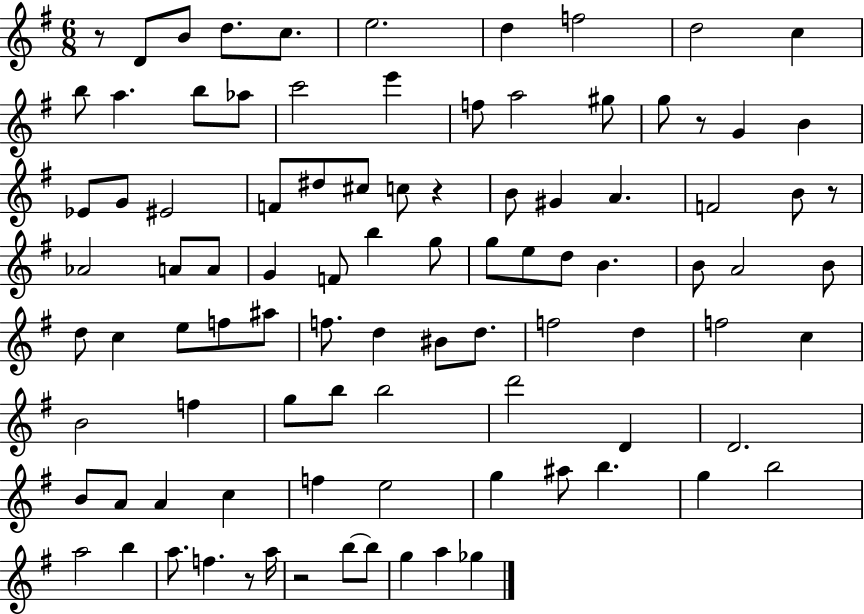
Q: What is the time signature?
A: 6/8